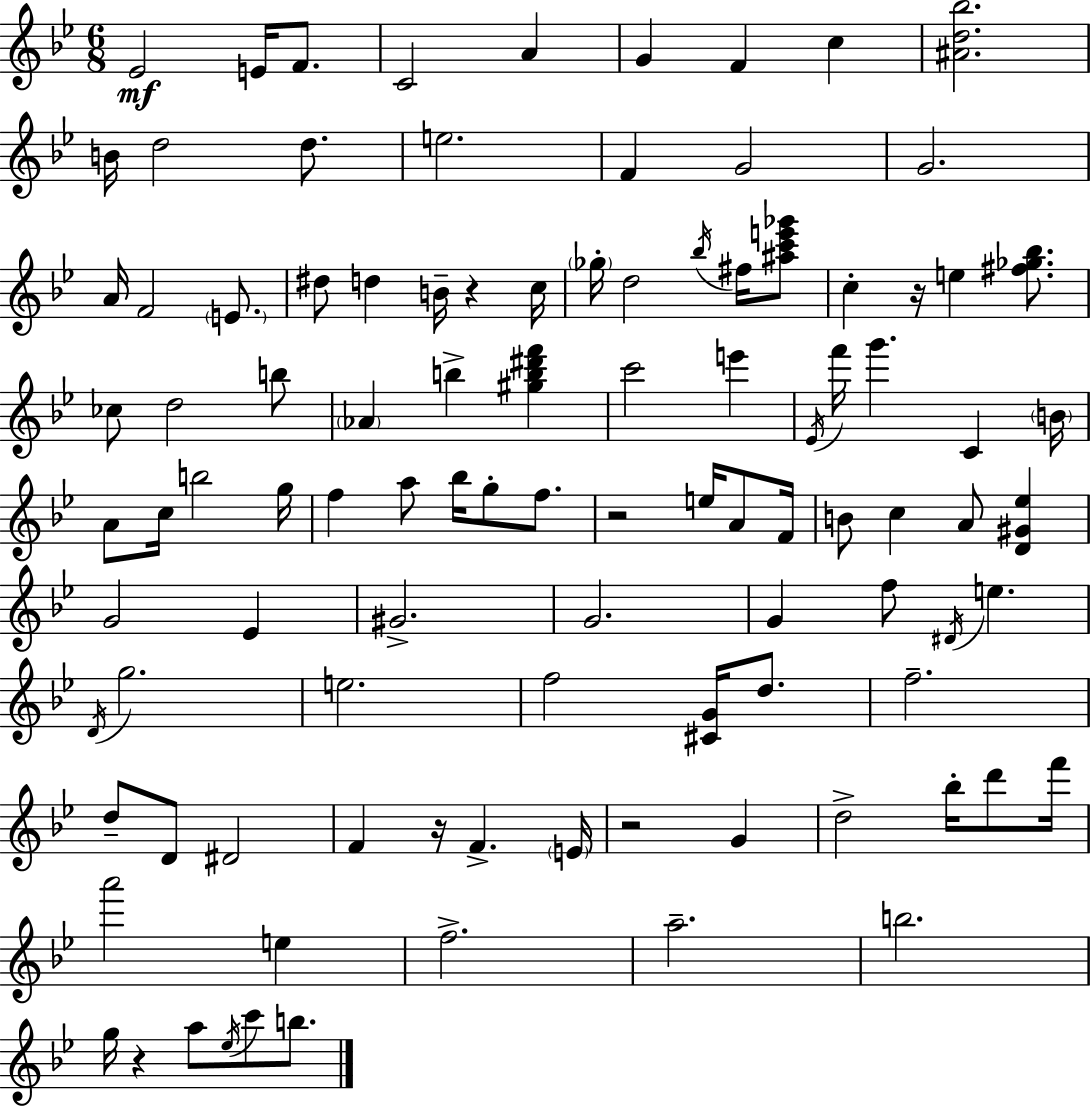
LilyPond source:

{
  \clef treble
  \numericTimeSignature
  \time 6/8
  \key g \minor
  ees'2\mf e'16 f'8. | c'2 a'4 | g'4 f'4 c''4 | <ais' d'' bes''>2. | \break b'16 d''2 d''8. | e''2. | f'4 g'2 | g'2. | \break a'16 f'2 \parenthesize e'8. | dis''8 d''4 b'16-- r4 c''16 | \parenthesize ges''16-. d''2 \acciaccatura { bes''16 } fis''16 <ais'' c''' e''' ges'''>8 | c''4-. r16 e''4 <fis'' ges'' bes''>8. | \break ces''8 d''2 b''8 | \parenthesize aes'4 b''4-> <gis'' b'' dis''' f'''>4 | c'''2 e'''4 | \acciaccatura { ees'16 } f'''16 g'''4. c'4 \parenthesize b'16 | \break a'8 c''16 b''2 g''16 | f''4 a''8 bes''16 g''8-. f''8. | r2 e''16 a'8 f'16 | b'8 c''4 a'8 <d' gis' ees''>4 | \break g'2 ees'4 | gis'2.-> | g'2. | g'4 f''8 \acciaccatura { dis'16 } e''4. | \break \acciaccatura { d'16 } g''2. | e''2. | f''2 <cis' g'>16 d''8. | f''2.-- | \break d''8-- d'8 dis'2 | f'4 r16 f'4.-> \parenthesize e'16 | r2 g'4 | d''2-> bes''16-. d'''8 f'''16 | \break a'''2 e''4 | f''2.-> | a''2.-- | b''2. | \break g''16 r4 a''8 \acciaccatura { ees''16 } c'''8 b''8. | \bar "|."
}